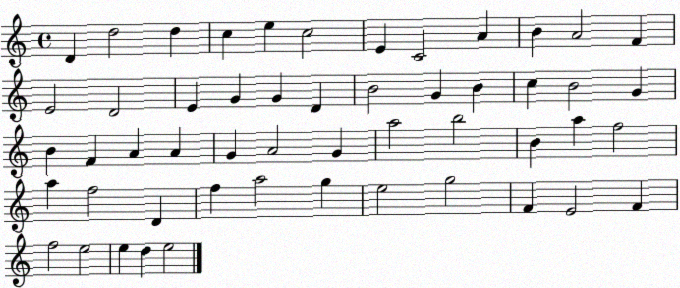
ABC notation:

X:1
T:
M:C
L:1/8
K:C
D2 d4 d2 | c2 e2 c4 | E2 C4 A2 | B2 A4 F2 |
E4 D4 | E2 G2 G2 D2 | B4 G2 B2 | c2 B4 G2 |
B2 F2 A2 A2 | G2 A4 G2 | a4 b4 | B2 a2 f4 |
a2 f4 D2 | f2 a4 g2 | e4 g4 | F2 E4 F2 |
f4 e4 | e2 d2 e4 |]